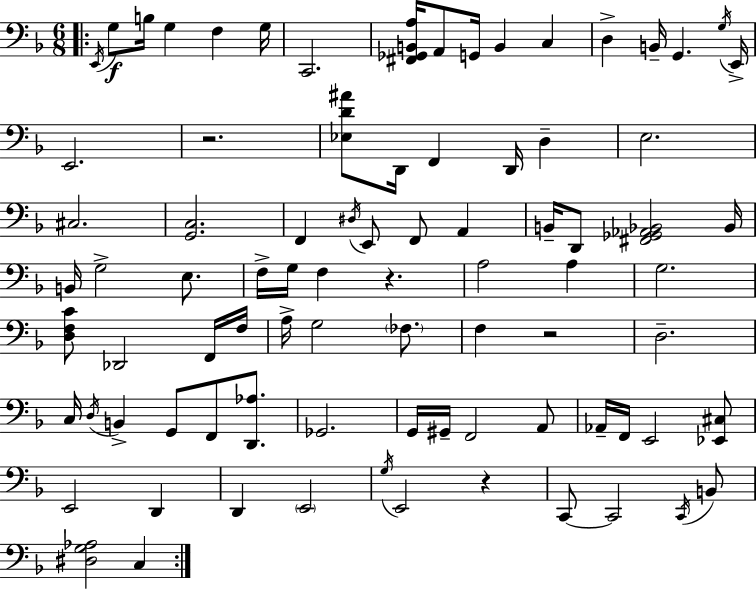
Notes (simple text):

{E2/s} G3/e B3/s G3/q F3/q G3/s C2/h. [F#2,Gb2,B2,A3]/s A2/e G2/s B2/q C3/q D3/q B2/s G2/q. {G3/s} E2/s E2/h. R/h. [Eb3,D4,A#4]/e D2/s F2/q D2/s D3/q E3/h. C#3/h. [G2,C3]/h. F2/q {D#3/s} E2/e F2/e A2/q B2/s D2/e [F#2,Gb2,Ab2,Bb2]/h Bb2/s B2/s G3/h E3/e. F3/s G3/s F3/q R/q. A3/h A3/q G3/h. [D3,F3,C4]/e Db2/h F2/s F3/s A3/s G3/h Fb3/e. F3/q R/h D3/h. C3/s {D3/s} B2/q G2/e F2/e [D2,Ab3]/e. Gb2/h. G2/s G#2/s F2/h A2/e Ab2/s F2/s E2/h [Eb2,C#3]/e E2/h D2/q D2/q E2/h {G3/s} E2/h R/q C2/e C2/h {C2/s} B2/e [D#3,G3,Ab3]/h C3/q